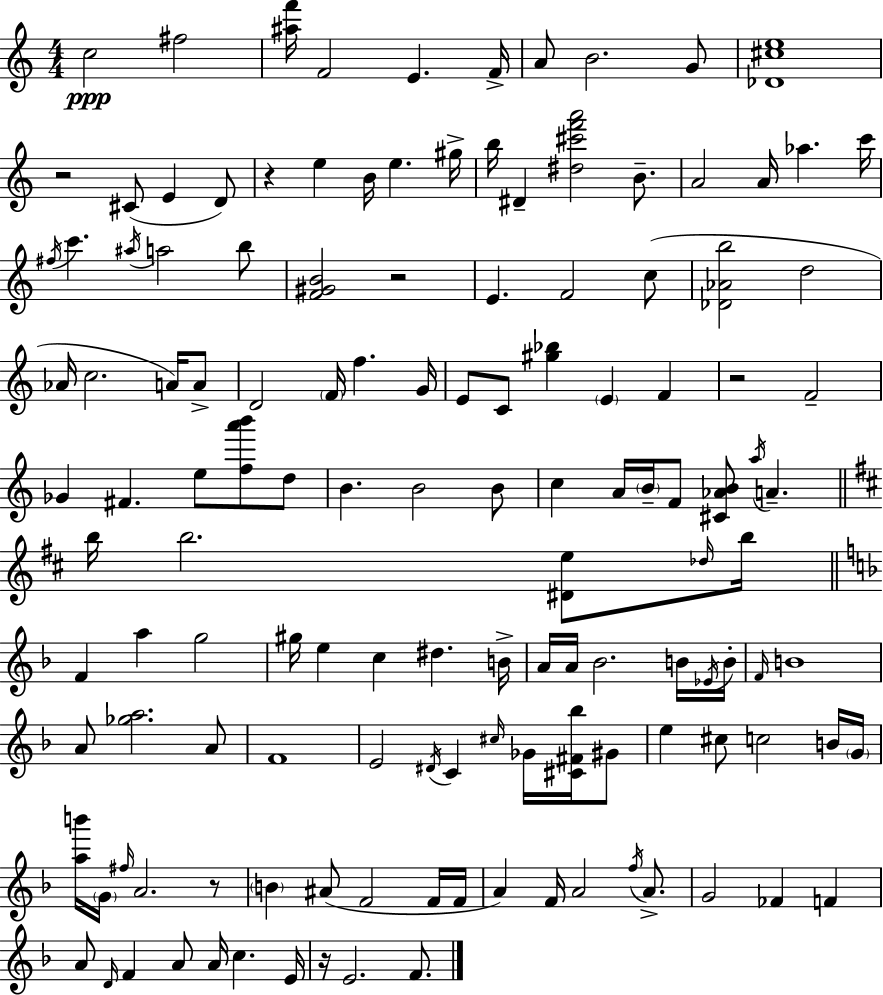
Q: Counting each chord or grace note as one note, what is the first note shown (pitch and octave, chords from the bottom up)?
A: C5